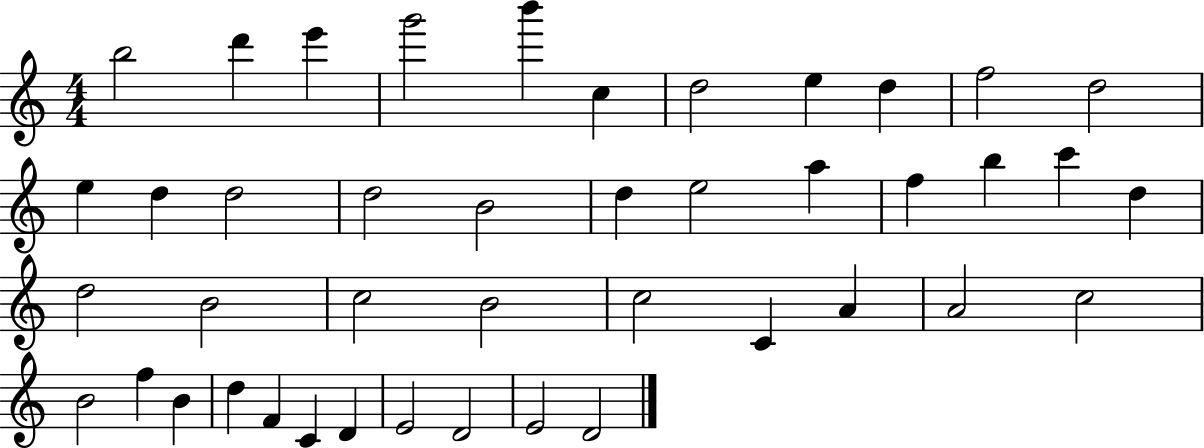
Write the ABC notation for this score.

X:1
T:
M:4/4
L:1/8
K:C
b4 d'2 e'2 | g'4 b'2 c2 | d4 e2 d2 | f4 d4 |
e2 d2 d4 | d4 B4 | d2 e4 a2 | f2 b2 c'2 d2 |
d4 B4 | c4 B4 | c4 C2 A2 | A4 c4 |
B4 f2 B2 | d2 F2 C2 D2 | E4 D4 | E4 D4 |]